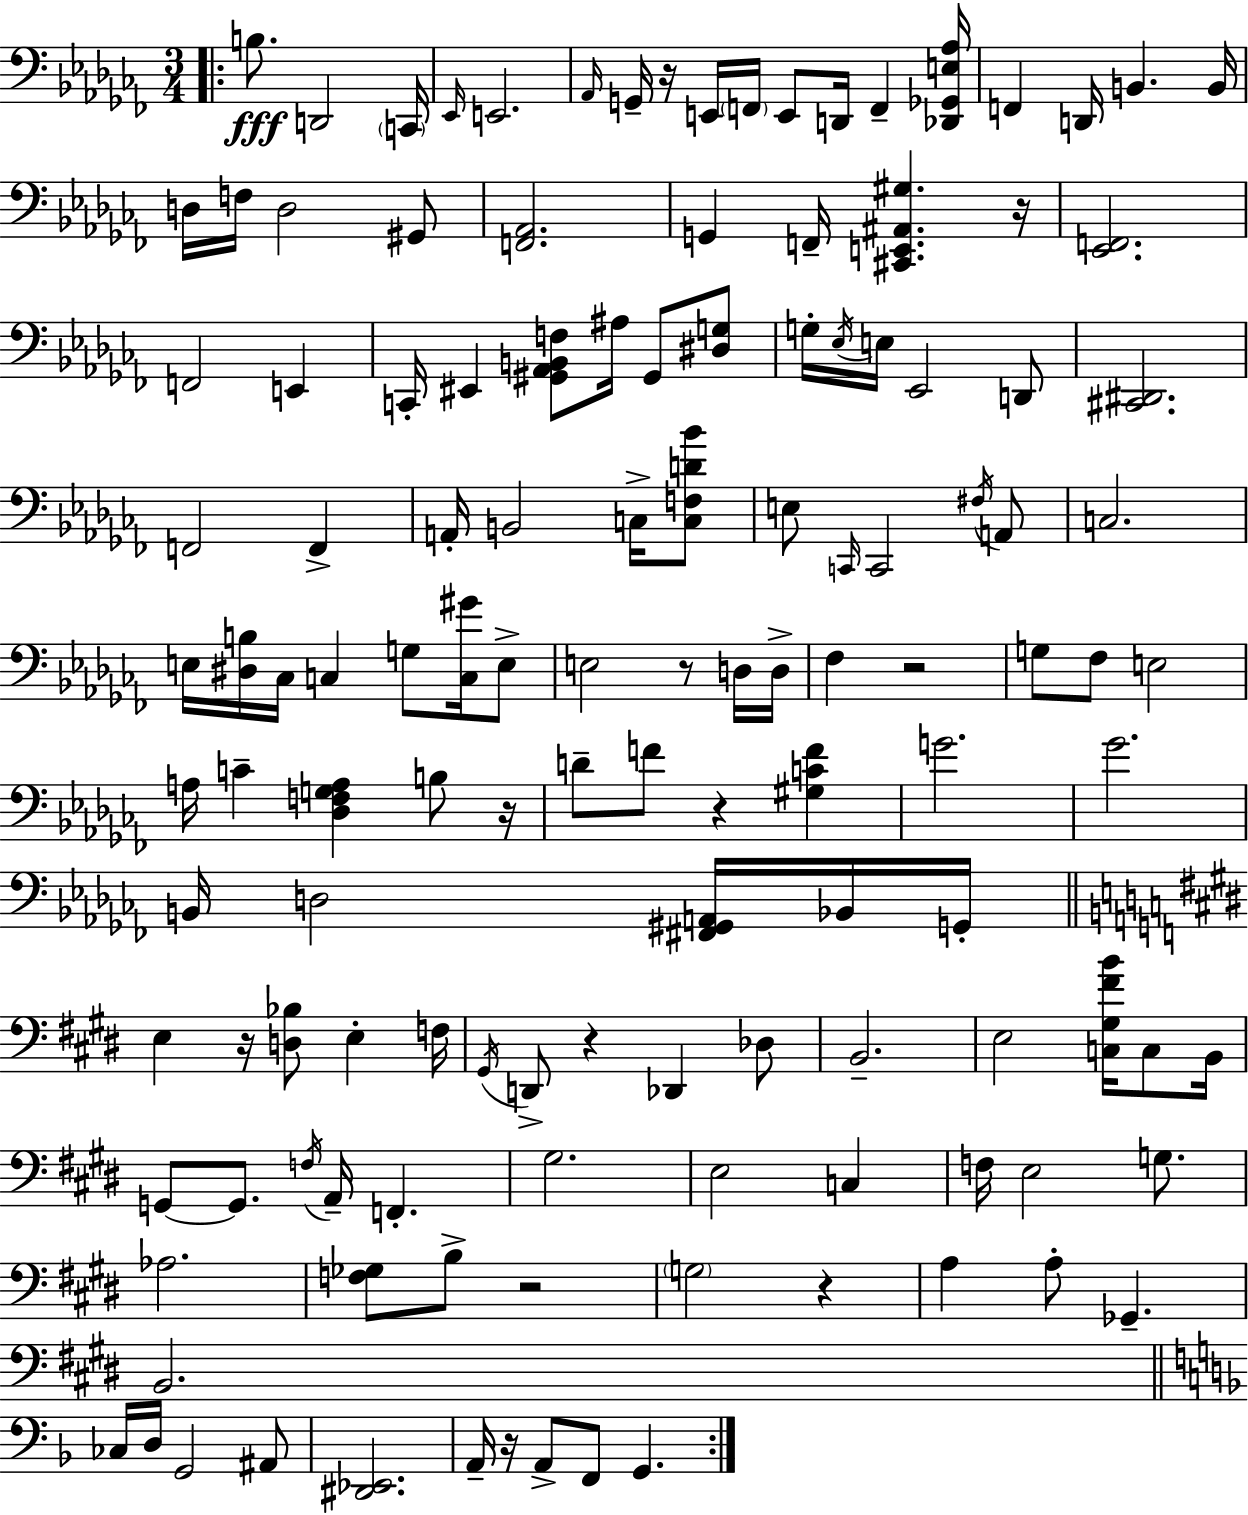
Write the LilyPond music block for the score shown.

{
  \clef bass
  \numericTimeSignature
  \time 3/4
  \key aes \minor
  \repeat volta 2 { \bar ".|:" b8.\fff d,2 \parenthesize c,16 | \grace { ees,16 } e,2. | \grace { aes,16 } g,16-- r16 e,16 \parenthesize f,16 e,8 d,16 f,4-- <des, ges, e aes>16 | f,4 d,16 b,4. b,16 | \break d16 f16 d2 gis,8 | <f, aes,>2. | g,4 f,16-- <cis, e, ais, gis>4. r16 | <ees, f,>2. | \break f,2 e,4 | c,16-. eis,4 <gis, aes, b, f>8 ais16 gis,8 <dis g>8 | g16-. \acciaccatura { ees16 } e16 ees,2 d,8 | <cis, dis,>2. | \break f,2 f,4-> | a,16-. b,2 c16-> <c f d' bes'>8 | e8 \grace { c,16 } c,2 \acciaccatura { fis16 } a,8 | c2. | \break e16 <dis b>16 ces16 c4 g8 <c gis'>16 e8-> | e2 r8 d16 d16-> | fes4 r2 | g8 fes8 e2 | \break a16 c'4-- <des f g a>4 b8 r16 | d'8-- f'8 r4 <gis c' f'>4 | g'2. | ges'2. | \break b,16 d2 <fis, gis, a,>16 bes,16 g,16-. | \bar "||" \break \key e \major e4 r16 <d bes>8 e4-. f16 | \acciaccatura { gis,16 } d,8-> r4 des,4 des8 | b,2.-- | e2 <c gis fis' b'>16 c8 b,16 | \break g,8~ g,8. \acciaccatura { f16 } a,16-- f,4.-. | gis2. | e2 c4 | f16 e2 g8. | \break aes2. | <f ges>8 b8-> r2 | \parenthesize g2 r4 | a4 a8-. ges,4.-- | \break b,2. | \bar "||" \break \key f \major ces16 d16 g,2 ais,8 | <dis, ees,>2. | a,16-- r16 a,8-> f,8 g,4. | }
}